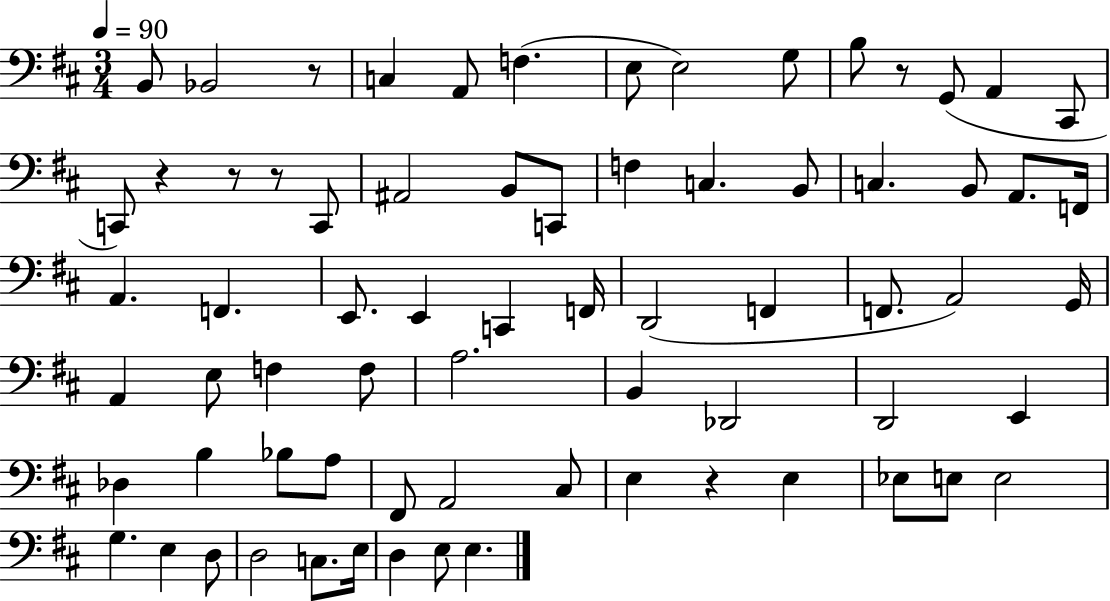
X:1
T:
M:3/4
L:1/8
Q:1/4=90
K:D clef=bass
B,, _B,,4 z | =C,2 A,, (=F,3 | E, E,4) G, | B, z (G,, A,,2 C,, |
=C,,) z2 z z =C,, | ^A,,4 B,, =C,, | =F,2 =C,3 B,, | =C,3 B,, A,,3/2 =F,,/2 |
A,,3 =F,,3 | E,,3/2 E,,2 =C,,2 =F,,/2 | (D,,4 =F,,2 | =F,,3/2 A,,4) G,,/2 |
A,,2 E, =F,2 =F, | A,6 | B,,2 _D,,4 | D,,4 E,,2 |
_D,2 B,2 _B, A, | F,, A,,4 C, | E,2 z2 E,2 | _E, =E, =E,4 |
G,3 E,2 D, | D,4 =C,3/2 E,/2 | D,2 E, E,3 |]